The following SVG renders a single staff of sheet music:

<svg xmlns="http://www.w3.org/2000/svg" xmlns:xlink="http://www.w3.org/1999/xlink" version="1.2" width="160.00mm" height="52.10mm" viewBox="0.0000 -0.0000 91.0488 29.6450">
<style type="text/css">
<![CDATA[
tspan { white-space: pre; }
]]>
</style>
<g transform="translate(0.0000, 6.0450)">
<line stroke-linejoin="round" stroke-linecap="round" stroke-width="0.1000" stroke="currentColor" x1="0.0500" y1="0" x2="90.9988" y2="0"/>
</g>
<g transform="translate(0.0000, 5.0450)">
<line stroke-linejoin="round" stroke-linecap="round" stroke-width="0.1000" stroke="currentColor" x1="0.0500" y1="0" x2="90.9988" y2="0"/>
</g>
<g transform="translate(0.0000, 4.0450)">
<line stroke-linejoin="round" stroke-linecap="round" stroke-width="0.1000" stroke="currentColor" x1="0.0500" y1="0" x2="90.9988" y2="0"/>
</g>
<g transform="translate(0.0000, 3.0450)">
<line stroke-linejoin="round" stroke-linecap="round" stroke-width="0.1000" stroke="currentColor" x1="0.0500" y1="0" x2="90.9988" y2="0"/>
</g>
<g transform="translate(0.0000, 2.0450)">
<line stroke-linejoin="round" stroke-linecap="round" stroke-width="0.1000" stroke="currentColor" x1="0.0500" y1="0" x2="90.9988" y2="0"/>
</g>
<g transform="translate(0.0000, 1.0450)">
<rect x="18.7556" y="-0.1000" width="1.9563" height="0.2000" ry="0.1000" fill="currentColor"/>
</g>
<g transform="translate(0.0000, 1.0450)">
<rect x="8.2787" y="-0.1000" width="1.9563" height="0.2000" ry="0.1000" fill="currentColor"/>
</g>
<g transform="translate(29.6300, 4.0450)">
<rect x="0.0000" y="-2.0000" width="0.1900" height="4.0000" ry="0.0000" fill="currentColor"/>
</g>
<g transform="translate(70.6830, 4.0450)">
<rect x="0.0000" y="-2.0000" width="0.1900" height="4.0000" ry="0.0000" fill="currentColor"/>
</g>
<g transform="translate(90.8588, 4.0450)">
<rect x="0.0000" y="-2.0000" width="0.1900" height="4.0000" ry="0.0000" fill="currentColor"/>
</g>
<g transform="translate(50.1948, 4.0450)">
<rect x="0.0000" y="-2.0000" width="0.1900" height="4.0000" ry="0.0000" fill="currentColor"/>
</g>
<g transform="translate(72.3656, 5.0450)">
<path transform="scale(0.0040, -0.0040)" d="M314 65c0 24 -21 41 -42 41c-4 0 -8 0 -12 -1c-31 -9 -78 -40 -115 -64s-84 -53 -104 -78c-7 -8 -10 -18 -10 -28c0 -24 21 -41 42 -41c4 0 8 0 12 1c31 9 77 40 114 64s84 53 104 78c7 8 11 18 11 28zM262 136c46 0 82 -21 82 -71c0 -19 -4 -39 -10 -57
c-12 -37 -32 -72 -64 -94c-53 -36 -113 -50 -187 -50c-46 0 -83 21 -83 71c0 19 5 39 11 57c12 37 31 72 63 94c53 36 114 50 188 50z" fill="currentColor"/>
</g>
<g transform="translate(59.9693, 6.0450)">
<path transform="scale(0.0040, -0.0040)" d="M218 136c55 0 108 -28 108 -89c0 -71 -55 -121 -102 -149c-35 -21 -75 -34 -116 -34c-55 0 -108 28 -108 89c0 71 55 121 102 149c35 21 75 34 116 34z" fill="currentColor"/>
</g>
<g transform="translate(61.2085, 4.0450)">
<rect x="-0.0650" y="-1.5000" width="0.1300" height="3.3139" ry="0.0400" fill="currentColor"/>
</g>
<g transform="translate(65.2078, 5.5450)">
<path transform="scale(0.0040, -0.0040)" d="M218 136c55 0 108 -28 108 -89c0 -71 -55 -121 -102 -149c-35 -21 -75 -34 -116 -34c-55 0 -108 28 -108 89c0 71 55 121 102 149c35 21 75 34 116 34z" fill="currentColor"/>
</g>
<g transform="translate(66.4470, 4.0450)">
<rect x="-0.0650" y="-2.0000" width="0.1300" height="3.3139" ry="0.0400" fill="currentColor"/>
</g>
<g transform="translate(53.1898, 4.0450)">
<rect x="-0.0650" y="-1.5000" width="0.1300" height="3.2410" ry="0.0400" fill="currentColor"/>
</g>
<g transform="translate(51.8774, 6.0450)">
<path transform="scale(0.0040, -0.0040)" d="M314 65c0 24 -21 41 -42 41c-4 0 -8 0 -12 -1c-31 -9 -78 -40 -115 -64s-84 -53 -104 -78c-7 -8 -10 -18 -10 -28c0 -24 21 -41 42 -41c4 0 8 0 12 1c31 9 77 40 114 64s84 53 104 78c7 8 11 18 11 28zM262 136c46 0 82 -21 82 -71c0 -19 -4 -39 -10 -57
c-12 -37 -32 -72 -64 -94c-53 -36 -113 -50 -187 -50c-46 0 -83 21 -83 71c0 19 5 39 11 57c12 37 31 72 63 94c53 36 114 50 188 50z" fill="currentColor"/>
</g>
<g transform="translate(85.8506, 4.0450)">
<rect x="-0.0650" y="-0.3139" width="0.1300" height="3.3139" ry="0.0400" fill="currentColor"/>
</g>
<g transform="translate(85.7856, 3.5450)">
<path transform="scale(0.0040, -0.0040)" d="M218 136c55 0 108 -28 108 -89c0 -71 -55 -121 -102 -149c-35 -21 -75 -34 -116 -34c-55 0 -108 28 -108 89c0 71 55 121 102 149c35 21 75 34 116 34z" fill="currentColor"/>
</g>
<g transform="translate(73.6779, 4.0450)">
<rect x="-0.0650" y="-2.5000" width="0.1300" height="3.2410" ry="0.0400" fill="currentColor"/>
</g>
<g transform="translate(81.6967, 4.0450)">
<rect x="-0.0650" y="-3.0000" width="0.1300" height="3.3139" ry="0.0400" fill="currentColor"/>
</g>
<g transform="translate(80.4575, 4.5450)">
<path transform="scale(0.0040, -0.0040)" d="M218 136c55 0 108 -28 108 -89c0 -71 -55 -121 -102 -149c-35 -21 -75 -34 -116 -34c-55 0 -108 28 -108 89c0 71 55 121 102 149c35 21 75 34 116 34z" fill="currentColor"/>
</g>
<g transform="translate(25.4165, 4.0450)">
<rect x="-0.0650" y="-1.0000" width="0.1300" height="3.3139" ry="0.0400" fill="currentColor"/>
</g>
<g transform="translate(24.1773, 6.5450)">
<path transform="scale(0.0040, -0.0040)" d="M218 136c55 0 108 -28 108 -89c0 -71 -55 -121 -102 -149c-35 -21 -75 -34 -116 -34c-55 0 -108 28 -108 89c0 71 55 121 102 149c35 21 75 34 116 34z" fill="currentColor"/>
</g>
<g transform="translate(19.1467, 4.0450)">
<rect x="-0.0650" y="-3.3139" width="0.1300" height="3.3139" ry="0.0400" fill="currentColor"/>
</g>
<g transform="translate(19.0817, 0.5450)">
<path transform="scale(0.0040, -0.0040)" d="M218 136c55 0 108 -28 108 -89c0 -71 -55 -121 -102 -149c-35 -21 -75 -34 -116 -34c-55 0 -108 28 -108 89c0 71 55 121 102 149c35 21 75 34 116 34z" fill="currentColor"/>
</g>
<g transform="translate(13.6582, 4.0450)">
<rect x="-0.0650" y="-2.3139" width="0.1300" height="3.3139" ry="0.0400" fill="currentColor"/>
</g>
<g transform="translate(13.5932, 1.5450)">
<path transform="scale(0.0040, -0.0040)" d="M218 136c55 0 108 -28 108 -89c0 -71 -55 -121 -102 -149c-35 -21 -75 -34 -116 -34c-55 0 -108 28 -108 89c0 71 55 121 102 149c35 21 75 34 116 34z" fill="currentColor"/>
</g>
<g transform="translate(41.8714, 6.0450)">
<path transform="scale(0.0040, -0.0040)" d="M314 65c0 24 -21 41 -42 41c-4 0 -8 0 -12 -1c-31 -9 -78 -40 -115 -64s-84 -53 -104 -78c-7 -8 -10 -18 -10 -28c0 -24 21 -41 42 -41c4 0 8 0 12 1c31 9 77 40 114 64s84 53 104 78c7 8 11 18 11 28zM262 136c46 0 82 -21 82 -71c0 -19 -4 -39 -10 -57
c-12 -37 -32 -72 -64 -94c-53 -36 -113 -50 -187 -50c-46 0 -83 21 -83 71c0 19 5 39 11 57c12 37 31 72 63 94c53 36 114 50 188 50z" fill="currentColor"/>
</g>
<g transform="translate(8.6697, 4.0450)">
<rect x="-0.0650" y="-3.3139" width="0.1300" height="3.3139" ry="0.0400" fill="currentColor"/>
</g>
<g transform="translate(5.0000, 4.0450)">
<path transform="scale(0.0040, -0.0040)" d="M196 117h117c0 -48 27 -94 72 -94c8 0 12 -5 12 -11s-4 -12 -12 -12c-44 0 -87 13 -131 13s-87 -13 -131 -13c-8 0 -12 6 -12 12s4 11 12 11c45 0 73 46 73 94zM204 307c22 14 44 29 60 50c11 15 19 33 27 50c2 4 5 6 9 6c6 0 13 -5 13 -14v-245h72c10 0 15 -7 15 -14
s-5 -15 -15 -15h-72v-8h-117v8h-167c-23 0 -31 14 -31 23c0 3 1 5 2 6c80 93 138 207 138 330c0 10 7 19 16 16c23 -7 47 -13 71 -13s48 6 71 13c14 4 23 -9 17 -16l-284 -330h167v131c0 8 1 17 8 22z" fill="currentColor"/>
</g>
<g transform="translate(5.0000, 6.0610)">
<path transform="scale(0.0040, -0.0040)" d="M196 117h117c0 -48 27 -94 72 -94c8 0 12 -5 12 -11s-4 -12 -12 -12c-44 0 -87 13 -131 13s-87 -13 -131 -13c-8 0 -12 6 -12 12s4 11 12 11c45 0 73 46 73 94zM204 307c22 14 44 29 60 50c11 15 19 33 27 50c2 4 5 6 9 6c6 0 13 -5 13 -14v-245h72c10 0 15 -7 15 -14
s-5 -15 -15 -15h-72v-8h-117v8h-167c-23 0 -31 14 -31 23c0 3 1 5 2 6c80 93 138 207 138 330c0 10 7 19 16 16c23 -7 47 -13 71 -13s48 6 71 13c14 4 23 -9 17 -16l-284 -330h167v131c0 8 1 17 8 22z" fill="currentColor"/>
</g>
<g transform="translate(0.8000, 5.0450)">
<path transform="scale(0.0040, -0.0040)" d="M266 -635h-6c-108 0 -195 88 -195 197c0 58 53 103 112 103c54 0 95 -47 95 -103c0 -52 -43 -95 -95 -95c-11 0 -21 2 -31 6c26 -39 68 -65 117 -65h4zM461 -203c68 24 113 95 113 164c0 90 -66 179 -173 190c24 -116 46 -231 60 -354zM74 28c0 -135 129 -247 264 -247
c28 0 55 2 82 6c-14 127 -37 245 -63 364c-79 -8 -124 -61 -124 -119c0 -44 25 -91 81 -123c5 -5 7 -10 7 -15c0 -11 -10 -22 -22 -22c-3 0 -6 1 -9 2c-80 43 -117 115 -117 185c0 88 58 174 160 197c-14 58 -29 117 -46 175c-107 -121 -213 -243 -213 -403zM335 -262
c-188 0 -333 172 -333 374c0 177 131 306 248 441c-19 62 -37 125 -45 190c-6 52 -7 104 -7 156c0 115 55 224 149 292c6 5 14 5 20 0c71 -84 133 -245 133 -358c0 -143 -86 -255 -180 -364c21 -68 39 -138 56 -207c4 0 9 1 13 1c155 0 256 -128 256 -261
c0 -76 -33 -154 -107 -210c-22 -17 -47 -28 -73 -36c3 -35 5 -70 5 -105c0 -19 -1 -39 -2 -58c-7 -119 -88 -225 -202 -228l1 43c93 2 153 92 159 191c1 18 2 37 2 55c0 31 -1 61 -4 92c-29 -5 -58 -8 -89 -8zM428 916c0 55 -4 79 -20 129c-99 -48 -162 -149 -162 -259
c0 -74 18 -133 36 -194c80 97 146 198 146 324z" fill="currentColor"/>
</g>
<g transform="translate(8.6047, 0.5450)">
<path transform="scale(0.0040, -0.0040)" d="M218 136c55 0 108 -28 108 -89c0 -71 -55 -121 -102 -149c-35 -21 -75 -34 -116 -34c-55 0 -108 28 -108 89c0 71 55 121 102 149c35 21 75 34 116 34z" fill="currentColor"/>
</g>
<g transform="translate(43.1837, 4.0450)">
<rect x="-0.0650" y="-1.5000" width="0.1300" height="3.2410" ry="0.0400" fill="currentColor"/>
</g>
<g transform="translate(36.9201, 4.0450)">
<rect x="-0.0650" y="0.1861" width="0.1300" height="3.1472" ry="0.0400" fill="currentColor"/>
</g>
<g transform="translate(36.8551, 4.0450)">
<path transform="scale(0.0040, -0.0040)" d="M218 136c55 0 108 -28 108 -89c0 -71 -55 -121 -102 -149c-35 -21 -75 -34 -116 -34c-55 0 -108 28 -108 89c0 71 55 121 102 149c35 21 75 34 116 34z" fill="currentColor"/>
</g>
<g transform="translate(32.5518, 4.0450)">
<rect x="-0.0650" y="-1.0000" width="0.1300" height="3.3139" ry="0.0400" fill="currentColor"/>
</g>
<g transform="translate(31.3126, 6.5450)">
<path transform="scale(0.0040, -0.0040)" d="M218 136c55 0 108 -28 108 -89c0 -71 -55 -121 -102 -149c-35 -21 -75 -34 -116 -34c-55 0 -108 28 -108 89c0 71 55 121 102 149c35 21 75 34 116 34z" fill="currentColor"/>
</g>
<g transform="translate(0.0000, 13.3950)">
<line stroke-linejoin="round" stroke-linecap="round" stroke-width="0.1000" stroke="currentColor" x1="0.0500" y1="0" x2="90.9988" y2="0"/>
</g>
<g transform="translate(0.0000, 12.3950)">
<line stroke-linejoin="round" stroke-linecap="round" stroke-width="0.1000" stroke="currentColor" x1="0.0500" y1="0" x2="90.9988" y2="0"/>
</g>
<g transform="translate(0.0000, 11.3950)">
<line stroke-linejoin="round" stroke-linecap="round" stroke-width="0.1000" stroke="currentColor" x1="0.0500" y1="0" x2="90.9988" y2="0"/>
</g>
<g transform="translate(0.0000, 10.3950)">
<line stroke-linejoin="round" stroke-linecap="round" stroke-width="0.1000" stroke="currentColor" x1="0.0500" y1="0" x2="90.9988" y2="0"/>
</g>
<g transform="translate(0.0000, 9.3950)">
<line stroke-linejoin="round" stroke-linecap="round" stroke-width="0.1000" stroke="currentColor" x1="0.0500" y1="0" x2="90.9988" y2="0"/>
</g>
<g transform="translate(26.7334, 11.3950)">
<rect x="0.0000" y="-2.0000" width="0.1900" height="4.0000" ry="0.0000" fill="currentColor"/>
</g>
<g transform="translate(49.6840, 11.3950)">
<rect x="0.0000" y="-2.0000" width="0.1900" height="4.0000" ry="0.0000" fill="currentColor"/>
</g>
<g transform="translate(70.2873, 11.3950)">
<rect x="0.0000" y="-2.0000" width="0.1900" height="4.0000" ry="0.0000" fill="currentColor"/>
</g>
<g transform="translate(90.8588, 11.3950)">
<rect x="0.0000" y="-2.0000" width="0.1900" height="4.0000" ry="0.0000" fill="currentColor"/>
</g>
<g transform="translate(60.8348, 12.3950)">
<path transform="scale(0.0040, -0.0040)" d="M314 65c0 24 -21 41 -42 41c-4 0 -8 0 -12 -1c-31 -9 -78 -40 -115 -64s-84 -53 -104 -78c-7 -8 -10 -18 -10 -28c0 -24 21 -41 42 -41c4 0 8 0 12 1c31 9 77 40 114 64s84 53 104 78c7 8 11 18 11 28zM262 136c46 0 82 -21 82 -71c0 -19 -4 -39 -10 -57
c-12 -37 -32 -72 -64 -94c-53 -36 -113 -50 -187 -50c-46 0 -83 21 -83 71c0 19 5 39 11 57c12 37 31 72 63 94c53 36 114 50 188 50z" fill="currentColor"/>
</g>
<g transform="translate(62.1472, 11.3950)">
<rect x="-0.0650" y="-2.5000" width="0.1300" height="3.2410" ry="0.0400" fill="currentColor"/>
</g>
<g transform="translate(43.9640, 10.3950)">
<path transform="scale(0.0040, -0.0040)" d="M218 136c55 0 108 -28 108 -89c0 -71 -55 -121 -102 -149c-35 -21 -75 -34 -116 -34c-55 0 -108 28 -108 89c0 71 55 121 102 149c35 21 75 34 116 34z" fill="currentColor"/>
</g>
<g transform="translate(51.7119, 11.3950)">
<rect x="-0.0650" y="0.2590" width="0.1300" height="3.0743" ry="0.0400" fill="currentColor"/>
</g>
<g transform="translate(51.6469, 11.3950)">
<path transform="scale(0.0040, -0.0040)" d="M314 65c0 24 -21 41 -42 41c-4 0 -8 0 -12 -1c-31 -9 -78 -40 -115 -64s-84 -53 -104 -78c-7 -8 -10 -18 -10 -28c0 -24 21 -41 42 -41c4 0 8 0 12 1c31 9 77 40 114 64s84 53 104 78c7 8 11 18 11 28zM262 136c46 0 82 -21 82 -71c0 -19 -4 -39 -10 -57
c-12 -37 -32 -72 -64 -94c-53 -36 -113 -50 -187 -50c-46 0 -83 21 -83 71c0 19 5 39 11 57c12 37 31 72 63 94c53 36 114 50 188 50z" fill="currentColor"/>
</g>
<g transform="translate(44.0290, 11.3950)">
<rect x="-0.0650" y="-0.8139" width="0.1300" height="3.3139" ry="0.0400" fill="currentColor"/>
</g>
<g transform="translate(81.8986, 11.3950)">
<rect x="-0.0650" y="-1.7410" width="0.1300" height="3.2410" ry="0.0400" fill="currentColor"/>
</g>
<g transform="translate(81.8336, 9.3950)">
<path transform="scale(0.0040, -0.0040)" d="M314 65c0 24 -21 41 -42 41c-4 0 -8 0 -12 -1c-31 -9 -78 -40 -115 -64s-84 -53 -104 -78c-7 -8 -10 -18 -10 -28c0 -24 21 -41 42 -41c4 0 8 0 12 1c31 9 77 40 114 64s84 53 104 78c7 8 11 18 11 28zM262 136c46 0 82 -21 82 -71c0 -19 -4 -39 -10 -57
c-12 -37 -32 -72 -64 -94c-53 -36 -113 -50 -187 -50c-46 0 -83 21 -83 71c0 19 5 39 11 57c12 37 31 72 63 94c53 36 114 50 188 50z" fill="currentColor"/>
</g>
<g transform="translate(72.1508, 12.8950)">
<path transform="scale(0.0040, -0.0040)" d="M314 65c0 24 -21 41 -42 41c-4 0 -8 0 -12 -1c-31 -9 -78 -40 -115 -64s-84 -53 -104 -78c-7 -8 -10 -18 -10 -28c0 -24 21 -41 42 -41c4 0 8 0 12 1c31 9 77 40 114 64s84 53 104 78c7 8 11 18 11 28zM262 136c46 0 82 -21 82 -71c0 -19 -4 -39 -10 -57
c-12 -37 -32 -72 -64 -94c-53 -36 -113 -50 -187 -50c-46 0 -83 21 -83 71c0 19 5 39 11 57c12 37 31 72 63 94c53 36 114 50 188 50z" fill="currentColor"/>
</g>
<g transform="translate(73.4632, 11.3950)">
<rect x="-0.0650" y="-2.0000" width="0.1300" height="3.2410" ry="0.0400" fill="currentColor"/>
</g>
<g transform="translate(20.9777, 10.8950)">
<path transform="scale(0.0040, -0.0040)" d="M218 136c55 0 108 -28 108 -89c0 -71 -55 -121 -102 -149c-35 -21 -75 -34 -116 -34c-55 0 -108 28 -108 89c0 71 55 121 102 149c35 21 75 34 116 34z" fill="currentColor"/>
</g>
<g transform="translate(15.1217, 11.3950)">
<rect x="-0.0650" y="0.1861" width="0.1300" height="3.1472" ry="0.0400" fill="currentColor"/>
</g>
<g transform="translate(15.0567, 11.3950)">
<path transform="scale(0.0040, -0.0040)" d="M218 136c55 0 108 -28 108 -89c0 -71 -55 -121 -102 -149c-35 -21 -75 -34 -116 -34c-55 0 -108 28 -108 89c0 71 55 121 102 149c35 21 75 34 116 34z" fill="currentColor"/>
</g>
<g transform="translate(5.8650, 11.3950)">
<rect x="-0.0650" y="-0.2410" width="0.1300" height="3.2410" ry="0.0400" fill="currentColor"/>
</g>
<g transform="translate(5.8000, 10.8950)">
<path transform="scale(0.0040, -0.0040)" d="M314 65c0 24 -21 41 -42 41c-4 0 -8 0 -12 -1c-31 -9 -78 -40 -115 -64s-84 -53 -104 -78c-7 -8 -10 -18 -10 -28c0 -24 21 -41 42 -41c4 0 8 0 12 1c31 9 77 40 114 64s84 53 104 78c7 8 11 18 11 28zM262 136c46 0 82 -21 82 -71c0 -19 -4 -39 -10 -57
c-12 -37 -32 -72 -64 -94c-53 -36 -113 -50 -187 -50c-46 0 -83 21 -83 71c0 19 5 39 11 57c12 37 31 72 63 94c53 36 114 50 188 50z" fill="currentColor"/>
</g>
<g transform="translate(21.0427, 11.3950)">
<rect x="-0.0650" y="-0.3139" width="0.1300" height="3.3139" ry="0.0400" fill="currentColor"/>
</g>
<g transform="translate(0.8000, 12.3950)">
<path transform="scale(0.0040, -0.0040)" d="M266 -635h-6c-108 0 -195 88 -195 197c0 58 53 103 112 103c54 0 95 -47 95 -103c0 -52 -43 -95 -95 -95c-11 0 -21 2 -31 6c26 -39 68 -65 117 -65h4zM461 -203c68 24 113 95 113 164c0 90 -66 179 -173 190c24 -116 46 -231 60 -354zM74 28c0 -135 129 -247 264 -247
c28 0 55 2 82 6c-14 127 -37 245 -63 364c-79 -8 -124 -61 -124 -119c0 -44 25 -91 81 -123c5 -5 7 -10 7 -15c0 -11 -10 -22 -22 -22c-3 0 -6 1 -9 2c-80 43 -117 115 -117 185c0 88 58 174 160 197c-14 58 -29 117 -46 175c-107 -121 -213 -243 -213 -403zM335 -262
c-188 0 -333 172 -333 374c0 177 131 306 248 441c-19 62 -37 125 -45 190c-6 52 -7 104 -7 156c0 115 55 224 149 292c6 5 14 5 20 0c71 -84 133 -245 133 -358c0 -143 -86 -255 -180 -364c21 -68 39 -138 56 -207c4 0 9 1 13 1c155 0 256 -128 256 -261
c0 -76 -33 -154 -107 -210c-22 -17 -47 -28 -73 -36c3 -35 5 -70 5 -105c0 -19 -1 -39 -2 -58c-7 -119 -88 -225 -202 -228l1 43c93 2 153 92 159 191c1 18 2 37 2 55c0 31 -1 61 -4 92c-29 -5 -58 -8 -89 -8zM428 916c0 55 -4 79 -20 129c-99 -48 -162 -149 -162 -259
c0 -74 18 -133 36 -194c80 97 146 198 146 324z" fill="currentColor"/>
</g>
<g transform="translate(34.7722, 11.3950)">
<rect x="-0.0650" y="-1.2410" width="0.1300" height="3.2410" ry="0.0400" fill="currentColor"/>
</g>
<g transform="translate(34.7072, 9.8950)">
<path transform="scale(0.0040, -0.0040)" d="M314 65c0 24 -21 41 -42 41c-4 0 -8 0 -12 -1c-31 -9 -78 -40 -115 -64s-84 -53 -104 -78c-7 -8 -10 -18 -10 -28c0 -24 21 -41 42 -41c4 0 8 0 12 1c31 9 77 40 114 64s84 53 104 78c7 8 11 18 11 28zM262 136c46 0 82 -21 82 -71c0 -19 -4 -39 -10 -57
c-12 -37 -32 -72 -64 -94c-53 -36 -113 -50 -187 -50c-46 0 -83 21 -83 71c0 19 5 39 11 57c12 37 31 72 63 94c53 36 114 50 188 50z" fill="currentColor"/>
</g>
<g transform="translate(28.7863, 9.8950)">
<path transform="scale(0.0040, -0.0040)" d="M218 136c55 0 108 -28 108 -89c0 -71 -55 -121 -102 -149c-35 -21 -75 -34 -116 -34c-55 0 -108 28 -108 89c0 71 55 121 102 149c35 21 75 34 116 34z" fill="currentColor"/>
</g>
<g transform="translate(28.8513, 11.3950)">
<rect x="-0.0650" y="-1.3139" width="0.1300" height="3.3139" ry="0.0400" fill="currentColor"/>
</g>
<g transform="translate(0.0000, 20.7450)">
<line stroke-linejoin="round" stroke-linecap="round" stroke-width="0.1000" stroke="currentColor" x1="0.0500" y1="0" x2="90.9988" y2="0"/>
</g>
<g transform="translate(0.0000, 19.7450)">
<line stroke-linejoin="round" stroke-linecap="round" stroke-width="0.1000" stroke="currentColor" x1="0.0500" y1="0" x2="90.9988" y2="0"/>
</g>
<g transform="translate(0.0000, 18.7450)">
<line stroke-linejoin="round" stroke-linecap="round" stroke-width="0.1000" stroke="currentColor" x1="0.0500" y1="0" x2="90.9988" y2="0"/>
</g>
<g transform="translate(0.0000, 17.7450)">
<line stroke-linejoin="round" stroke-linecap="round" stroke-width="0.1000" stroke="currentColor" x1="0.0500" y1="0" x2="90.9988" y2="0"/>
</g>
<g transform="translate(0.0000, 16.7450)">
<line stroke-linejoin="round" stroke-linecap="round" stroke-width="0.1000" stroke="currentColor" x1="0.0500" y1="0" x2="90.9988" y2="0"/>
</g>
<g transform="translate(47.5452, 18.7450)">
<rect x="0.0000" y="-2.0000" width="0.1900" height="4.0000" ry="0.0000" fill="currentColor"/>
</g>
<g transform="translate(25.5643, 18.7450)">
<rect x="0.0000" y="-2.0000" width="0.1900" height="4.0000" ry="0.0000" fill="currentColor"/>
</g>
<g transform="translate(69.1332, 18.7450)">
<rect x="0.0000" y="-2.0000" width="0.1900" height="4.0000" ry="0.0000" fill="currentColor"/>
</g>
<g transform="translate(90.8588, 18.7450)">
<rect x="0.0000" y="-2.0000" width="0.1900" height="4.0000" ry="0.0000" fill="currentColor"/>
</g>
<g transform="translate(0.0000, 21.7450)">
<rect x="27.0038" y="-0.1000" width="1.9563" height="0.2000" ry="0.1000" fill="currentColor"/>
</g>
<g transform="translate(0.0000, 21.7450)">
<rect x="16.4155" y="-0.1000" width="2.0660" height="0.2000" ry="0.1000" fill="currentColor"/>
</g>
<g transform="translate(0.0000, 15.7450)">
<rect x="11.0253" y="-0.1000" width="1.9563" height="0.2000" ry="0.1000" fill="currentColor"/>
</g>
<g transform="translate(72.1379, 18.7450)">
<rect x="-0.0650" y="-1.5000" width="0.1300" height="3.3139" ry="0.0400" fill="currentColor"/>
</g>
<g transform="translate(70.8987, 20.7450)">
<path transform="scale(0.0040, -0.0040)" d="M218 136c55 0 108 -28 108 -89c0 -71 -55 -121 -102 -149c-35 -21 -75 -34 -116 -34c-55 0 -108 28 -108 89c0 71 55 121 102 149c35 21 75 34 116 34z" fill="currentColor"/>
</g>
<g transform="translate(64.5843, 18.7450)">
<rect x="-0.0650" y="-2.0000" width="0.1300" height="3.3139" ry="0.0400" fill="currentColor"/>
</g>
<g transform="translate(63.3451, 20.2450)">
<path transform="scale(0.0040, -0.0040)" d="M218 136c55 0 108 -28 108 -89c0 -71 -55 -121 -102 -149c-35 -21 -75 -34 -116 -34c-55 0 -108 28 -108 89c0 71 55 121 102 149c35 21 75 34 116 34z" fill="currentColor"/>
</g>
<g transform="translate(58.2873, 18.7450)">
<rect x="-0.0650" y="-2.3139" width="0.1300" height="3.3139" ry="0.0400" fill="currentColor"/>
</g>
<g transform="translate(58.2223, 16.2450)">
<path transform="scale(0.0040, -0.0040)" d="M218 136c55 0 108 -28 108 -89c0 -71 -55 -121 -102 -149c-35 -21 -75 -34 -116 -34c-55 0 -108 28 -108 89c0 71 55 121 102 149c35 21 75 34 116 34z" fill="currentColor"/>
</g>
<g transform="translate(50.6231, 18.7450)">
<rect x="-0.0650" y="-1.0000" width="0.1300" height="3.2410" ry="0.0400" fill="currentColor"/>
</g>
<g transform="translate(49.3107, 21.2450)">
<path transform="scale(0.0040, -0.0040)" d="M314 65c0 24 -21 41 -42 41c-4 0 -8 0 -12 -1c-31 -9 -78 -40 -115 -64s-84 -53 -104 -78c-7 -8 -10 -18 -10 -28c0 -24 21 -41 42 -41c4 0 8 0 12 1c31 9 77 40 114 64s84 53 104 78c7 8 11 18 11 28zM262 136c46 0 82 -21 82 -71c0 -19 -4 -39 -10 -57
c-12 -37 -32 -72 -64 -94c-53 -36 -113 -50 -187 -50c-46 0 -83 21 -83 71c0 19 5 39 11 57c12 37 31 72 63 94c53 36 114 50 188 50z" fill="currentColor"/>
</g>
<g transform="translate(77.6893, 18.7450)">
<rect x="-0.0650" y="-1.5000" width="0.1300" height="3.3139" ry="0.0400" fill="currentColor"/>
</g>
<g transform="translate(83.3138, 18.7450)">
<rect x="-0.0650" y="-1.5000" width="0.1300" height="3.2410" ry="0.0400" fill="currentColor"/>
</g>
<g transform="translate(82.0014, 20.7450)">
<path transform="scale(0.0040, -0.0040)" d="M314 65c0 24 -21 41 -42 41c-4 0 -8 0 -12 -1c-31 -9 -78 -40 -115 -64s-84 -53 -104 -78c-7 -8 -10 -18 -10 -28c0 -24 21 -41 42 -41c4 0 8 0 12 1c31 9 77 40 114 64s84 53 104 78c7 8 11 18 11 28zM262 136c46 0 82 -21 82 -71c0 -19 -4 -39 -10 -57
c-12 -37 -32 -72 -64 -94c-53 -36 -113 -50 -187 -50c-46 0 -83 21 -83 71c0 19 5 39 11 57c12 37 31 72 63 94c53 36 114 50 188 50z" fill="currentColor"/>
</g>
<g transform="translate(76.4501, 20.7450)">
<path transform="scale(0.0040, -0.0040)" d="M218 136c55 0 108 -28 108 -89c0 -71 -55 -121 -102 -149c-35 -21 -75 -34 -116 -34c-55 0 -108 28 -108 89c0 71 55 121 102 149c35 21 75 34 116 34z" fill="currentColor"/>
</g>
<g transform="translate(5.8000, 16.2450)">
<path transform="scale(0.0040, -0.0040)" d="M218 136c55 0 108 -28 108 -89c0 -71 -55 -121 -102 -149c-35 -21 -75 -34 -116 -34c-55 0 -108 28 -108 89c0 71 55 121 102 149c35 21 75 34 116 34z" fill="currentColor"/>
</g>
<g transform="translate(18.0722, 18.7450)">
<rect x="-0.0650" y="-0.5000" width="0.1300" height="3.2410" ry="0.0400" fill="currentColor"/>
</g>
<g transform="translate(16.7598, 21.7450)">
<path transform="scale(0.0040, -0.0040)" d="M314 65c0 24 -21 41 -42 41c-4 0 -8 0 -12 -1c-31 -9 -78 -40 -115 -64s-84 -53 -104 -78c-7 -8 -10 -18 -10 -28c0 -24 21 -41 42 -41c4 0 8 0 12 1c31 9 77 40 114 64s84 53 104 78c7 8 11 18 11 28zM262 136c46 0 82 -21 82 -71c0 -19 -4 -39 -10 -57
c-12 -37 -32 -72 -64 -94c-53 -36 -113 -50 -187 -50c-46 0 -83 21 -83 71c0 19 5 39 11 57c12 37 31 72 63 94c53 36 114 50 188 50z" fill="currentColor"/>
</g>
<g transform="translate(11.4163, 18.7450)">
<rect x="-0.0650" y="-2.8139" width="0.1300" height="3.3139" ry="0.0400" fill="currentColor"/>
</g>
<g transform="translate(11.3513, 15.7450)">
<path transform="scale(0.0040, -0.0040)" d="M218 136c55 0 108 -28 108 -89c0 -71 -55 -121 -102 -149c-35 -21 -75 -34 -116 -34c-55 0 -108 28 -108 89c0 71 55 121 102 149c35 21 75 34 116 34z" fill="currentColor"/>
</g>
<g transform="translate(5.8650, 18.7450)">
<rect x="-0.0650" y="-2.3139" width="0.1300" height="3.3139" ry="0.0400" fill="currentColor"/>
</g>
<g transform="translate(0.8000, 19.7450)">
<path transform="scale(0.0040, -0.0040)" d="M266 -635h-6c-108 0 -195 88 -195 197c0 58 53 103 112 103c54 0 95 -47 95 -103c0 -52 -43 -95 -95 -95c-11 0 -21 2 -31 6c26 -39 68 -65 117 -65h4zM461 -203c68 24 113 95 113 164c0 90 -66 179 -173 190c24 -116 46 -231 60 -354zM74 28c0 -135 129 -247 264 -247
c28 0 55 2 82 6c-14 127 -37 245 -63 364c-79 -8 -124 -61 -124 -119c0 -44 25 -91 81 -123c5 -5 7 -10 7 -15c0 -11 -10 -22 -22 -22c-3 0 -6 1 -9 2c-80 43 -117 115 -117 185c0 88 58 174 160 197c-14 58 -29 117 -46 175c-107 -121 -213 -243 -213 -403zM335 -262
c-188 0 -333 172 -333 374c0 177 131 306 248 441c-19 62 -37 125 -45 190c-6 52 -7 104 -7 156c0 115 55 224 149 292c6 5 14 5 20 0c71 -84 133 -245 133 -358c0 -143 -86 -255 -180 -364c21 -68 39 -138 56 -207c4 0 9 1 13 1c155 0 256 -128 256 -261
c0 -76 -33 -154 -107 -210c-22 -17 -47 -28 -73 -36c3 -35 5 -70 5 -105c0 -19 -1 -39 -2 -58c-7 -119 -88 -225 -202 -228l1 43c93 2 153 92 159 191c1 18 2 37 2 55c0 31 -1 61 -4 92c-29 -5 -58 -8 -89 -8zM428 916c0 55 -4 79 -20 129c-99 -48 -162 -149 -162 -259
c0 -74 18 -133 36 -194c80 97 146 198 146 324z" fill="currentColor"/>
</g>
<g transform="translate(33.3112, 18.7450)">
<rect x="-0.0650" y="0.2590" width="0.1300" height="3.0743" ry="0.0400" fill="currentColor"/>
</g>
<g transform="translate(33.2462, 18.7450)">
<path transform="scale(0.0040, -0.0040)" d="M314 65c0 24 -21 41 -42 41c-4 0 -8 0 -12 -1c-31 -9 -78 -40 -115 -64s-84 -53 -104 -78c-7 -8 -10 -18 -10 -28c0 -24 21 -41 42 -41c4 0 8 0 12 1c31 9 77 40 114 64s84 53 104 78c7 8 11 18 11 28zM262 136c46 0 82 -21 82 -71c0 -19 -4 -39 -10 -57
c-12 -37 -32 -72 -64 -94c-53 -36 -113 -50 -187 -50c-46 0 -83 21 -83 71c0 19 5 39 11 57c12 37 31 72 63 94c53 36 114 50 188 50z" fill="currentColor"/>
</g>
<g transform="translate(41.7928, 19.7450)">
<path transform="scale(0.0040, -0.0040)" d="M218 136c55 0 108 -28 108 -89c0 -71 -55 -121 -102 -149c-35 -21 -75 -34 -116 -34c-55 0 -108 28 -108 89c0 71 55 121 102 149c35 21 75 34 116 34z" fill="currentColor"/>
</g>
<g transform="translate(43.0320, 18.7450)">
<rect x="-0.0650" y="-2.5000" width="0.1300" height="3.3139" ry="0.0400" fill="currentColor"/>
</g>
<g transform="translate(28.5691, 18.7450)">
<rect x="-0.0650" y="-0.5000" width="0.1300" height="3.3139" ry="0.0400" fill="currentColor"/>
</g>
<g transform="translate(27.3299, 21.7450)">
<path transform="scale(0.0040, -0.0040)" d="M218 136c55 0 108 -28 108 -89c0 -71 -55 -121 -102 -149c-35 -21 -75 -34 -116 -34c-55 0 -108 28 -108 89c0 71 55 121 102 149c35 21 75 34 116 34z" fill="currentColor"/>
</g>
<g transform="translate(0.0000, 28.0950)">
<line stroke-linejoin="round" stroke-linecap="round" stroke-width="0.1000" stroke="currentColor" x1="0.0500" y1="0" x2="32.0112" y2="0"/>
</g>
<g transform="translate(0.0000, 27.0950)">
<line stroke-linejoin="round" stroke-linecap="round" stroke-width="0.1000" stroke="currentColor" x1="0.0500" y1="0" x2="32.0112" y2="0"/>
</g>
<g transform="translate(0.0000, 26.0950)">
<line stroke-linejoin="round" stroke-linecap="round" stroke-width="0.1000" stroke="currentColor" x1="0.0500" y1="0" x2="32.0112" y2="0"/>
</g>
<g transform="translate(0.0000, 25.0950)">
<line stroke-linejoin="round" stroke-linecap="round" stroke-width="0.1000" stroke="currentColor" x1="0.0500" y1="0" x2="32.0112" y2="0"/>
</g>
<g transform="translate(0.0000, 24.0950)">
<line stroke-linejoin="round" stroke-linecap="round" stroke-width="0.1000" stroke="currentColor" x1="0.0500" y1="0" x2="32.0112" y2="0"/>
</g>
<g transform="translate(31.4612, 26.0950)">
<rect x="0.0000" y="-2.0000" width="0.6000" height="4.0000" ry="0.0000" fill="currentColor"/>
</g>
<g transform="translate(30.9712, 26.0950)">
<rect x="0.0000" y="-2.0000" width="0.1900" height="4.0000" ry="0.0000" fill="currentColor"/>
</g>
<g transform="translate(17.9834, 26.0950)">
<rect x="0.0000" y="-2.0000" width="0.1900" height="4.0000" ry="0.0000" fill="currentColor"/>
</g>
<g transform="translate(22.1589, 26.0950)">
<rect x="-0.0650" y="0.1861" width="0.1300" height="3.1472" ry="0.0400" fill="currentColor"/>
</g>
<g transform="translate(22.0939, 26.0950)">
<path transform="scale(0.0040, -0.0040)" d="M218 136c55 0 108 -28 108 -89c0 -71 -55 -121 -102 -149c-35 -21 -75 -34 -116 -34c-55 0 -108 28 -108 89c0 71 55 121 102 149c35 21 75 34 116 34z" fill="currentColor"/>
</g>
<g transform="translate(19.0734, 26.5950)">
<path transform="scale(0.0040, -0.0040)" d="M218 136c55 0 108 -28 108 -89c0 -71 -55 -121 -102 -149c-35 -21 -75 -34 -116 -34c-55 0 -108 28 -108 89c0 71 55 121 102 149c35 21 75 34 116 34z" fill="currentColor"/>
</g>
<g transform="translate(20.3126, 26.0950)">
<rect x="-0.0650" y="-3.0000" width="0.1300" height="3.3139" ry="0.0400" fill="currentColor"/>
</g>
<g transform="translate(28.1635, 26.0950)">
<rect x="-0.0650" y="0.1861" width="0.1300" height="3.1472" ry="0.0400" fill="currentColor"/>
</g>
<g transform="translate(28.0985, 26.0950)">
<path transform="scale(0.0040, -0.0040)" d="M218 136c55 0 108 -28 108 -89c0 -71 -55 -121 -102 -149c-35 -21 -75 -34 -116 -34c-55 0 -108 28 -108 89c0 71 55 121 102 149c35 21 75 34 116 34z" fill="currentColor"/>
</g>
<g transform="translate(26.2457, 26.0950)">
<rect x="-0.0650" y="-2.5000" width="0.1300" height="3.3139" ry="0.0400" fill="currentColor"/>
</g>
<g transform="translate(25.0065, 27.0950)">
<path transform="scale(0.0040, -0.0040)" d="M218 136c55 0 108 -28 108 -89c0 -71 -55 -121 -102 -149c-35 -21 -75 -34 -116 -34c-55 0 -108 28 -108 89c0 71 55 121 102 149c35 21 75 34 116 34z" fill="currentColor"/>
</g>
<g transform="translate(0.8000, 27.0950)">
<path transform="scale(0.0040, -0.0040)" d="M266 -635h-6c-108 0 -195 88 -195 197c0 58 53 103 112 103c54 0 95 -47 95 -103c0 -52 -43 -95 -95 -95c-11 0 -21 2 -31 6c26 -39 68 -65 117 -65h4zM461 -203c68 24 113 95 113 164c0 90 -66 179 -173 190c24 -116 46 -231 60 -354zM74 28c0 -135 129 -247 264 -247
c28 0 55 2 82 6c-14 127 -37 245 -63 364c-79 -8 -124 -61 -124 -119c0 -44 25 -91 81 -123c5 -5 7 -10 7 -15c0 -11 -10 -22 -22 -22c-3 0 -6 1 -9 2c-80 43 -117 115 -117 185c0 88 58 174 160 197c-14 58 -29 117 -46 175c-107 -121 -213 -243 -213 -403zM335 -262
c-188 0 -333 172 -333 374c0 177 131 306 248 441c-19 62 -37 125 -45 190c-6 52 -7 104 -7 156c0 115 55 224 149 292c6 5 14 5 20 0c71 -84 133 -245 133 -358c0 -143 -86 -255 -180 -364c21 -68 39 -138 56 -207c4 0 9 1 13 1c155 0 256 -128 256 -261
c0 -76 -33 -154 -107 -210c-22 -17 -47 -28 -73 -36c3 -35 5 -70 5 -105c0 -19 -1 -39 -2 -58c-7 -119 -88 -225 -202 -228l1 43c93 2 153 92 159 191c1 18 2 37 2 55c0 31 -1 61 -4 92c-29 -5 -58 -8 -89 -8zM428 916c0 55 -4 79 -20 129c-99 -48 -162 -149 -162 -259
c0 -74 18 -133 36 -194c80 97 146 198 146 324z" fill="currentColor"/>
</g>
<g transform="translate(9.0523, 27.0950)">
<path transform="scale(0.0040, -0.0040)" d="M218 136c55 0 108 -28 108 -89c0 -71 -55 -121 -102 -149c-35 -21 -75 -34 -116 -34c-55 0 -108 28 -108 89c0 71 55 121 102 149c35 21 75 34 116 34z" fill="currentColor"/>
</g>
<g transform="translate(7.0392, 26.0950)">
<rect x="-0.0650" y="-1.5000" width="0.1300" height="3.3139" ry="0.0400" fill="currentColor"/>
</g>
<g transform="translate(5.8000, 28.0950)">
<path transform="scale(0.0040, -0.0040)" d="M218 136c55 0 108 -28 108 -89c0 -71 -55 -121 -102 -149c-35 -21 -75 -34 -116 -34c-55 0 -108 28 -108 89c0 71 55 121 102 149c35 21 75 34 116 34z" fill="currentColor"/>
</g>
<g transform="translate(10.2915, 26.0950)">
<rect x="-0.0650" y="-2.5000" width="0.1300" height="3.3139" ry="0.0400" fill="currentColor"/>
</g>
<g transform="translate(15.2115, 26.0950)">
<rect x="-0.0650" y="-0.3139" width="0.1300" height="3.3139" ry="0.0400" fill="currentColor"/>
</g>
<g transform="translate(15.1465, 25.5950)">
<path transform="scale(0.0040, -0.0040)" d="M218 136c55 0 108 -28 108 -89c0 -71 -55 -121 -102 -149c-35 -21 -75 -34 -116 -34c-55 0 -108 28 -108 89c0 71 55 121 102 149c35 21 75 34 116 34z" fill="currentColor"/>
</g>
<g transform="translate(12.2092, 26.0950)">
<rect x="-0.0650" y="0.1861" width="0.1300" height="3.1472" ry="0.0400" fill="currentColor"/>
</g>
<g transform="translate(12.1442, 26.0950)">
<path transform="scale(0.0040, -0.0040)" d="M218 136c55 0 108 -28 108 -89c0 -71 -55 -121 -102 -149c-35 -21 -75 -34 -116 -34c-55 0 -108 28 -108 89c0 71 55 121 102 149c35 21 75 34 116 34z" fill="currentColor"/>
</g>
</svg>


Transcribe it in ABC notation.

X:1
T:
M:4/4
L:1/8
K:C
b2 g2 b2 D2 | D2 B2 E4 | E4 E2 F2 | G4 A2 c2 |
c4 B2 c2 | e2 e4 d2 | B4 G4 | F4 f4 |
g2 a2 C4 | C2 B4 G2 | D4 g2 F2 | E2 E2 E4 |
E2 G2 B2 c2 | A2 B2 G2 B2 |]